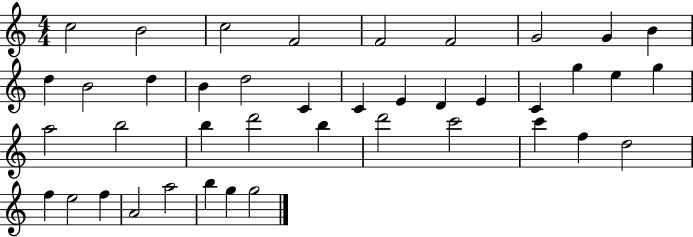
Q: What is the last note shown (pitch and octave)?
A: G5